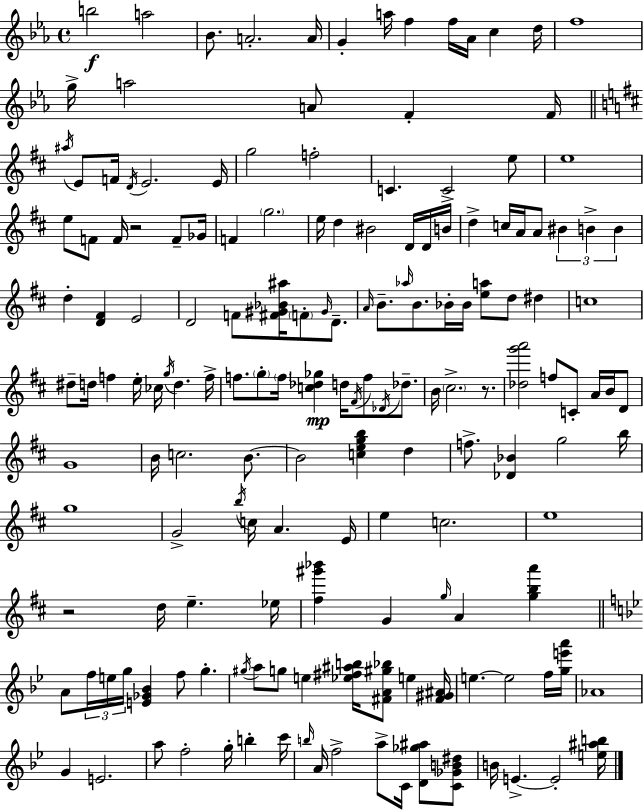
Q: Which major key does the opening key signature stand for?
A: Eb major